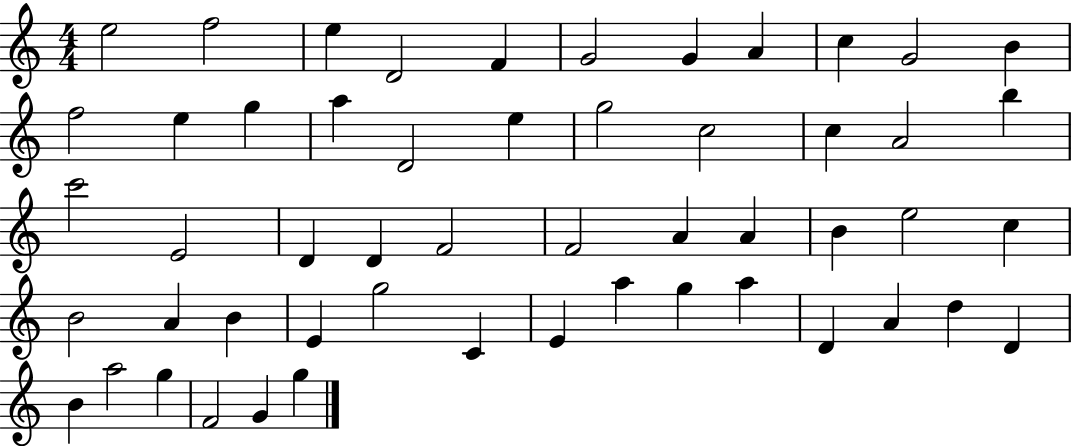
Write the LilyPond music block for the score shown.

{
  \clef treble
  \numericTimeSignature
  \time 4/4
  \key c \major
  e''2 f''2 | e''4 d'2 f'4 | g'2 g'4 a'4 | c''4 g'2 b'4 | \break f''2 e''4 g''4 | a''4 d'2 e''4 | g''2 c''2 | c''4 a'2 b''4 | \break c'''2 e'2 | d'4 d'4 f'2 | f'2 a'4 a'4 | b'4 e''2 c''4 | \break b'2 a'4 b'4 | e'4 g''2 c'4 | e'4 a''4 g''4 a''4 | d'4 a'4 d''4 d'4 | \break b'4 a''2 g''4 | f'2 g'4 g''4 | \bar "|."
}